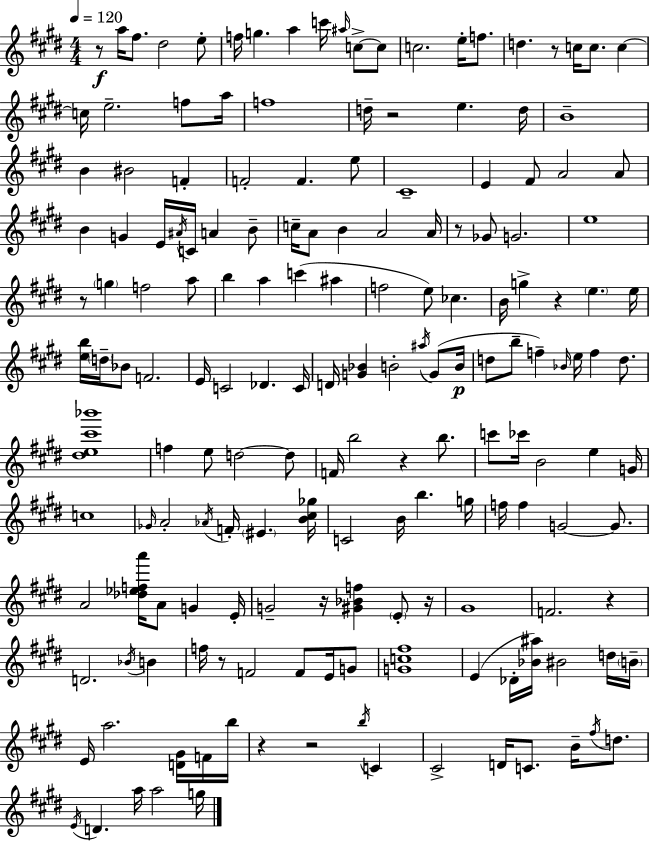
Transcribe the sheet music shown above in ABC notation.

X:1
T:
M:4/4
L:1/8
Q:1/4=120
K:E
!f!z a/2 f3/2 d4 .e | =f/2 =g3 a2 =c'/2 {^a/2} !accent!=c- =c | =c6 .e/2 =f3/2 | =d3 z =c/2 =c3/2 =c2- |
=c/2 !tenuto!e6 =f a/2 | =f8 | !tenuto!=d/2 z4 e3 =d/2 | !tenuto!B8 |
B2 ^B4 .=F2 | .=F4 =F3 e | !tenuto!C8 | E2 F A4 A |
B2 =G2 E/2 {/^A/2} =C/2 =A2 !tenuto!B | !tenuto!=c/2 A B2 A4 A/2 | z _G =G6 | e8 |
z =g2 =f4 a | b2 a2 (=c'2 ^a2 | =f4 e) _c3 | B/2 !accent!=g2 z2 e3 e/2 |
[eb]/2 !tenuto!=d/2 _B =F6 | E/2 =C4 _D3 =C/2 | =D/2 [=G_B]2 .=B4 {/^a/2} (=G !p!=B/2 | =d !tenuto!b !tenuto!=f2) {_B/2} e/2 =f2 =d3/2 |
[dec'_b']8 | =f2 e =d4- =d | =F/2 b4 z2 b3/2 | =c' _c'/2 B4 e2 =G/2 |
=c8 | {_G/2} .A4 {/_A/2} .=F/2 ^E3 [Bc_g]/2 | =C4 B/2 b3 =g/2 | =f/2 =f2 =G4- =G3/2 |
A4 [_d_e=fa']/2 A =G2 .=E/2 | !tenuto!=G4 z/2 [^G_B=f]2 .E z/2 | G8 | =F6 z2 |
=D6 {/_B/2} =B2 | =f/2 z =F4 =F E/2 =G | [=G=cf]8 | (E2 ._D/2 [_B^a]/2) ^B4 =d/2 !tenuto!=B/2 |
E/2 a6 [=DG]/2 =F/2 b/2 | z2 z4 {/b/2} =C2 | !accent!C4 =D/2 =C3/2 !tenuto!B/2 {/f/2} =d3/2 | {/E/2} =D3 a/2 a4 =g/2 |]